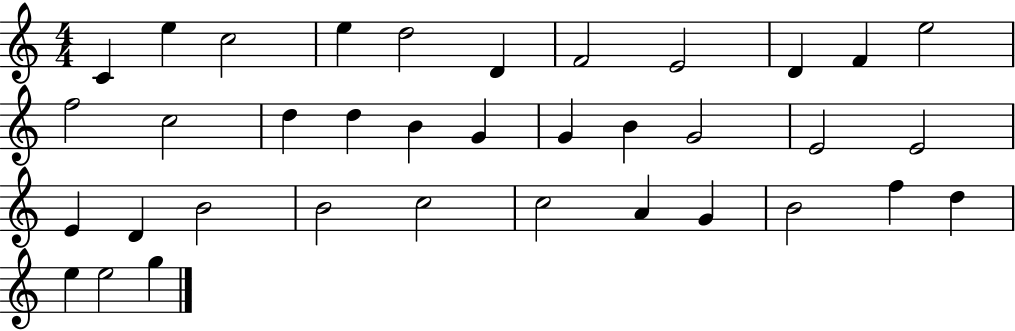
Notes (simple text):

C4/q E5/q C5/h E5/q D5/h D4/q F4/h E4/h D4/q F4/q E5/h F5/h C5/h D5/q D5/q B4/q G4/q G4/q B4/q G4/h E4/h E4/h E4/q D4/q B4/h B4/h C5/h C5/h A4/q G4/q B4/h F5/q D5/q E5/q E5/h G5/q